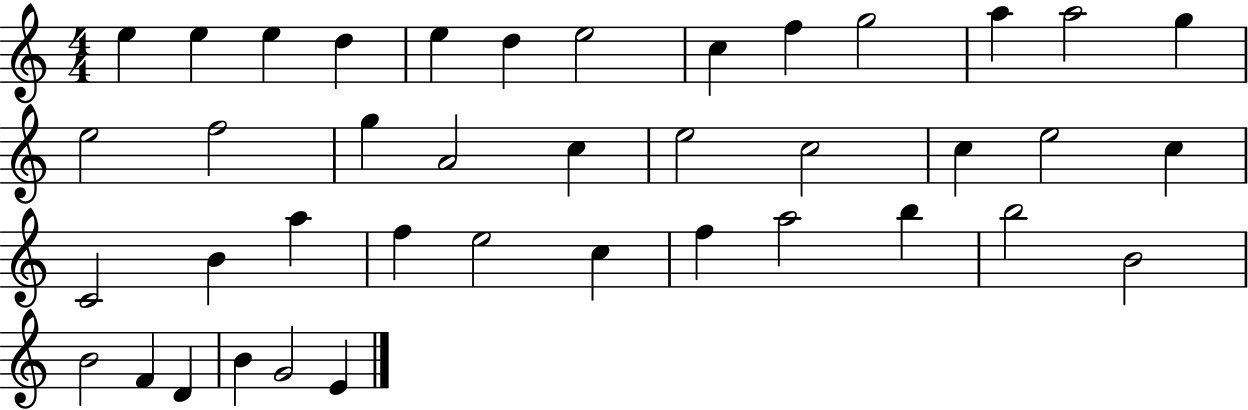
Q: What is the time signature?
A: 4/4